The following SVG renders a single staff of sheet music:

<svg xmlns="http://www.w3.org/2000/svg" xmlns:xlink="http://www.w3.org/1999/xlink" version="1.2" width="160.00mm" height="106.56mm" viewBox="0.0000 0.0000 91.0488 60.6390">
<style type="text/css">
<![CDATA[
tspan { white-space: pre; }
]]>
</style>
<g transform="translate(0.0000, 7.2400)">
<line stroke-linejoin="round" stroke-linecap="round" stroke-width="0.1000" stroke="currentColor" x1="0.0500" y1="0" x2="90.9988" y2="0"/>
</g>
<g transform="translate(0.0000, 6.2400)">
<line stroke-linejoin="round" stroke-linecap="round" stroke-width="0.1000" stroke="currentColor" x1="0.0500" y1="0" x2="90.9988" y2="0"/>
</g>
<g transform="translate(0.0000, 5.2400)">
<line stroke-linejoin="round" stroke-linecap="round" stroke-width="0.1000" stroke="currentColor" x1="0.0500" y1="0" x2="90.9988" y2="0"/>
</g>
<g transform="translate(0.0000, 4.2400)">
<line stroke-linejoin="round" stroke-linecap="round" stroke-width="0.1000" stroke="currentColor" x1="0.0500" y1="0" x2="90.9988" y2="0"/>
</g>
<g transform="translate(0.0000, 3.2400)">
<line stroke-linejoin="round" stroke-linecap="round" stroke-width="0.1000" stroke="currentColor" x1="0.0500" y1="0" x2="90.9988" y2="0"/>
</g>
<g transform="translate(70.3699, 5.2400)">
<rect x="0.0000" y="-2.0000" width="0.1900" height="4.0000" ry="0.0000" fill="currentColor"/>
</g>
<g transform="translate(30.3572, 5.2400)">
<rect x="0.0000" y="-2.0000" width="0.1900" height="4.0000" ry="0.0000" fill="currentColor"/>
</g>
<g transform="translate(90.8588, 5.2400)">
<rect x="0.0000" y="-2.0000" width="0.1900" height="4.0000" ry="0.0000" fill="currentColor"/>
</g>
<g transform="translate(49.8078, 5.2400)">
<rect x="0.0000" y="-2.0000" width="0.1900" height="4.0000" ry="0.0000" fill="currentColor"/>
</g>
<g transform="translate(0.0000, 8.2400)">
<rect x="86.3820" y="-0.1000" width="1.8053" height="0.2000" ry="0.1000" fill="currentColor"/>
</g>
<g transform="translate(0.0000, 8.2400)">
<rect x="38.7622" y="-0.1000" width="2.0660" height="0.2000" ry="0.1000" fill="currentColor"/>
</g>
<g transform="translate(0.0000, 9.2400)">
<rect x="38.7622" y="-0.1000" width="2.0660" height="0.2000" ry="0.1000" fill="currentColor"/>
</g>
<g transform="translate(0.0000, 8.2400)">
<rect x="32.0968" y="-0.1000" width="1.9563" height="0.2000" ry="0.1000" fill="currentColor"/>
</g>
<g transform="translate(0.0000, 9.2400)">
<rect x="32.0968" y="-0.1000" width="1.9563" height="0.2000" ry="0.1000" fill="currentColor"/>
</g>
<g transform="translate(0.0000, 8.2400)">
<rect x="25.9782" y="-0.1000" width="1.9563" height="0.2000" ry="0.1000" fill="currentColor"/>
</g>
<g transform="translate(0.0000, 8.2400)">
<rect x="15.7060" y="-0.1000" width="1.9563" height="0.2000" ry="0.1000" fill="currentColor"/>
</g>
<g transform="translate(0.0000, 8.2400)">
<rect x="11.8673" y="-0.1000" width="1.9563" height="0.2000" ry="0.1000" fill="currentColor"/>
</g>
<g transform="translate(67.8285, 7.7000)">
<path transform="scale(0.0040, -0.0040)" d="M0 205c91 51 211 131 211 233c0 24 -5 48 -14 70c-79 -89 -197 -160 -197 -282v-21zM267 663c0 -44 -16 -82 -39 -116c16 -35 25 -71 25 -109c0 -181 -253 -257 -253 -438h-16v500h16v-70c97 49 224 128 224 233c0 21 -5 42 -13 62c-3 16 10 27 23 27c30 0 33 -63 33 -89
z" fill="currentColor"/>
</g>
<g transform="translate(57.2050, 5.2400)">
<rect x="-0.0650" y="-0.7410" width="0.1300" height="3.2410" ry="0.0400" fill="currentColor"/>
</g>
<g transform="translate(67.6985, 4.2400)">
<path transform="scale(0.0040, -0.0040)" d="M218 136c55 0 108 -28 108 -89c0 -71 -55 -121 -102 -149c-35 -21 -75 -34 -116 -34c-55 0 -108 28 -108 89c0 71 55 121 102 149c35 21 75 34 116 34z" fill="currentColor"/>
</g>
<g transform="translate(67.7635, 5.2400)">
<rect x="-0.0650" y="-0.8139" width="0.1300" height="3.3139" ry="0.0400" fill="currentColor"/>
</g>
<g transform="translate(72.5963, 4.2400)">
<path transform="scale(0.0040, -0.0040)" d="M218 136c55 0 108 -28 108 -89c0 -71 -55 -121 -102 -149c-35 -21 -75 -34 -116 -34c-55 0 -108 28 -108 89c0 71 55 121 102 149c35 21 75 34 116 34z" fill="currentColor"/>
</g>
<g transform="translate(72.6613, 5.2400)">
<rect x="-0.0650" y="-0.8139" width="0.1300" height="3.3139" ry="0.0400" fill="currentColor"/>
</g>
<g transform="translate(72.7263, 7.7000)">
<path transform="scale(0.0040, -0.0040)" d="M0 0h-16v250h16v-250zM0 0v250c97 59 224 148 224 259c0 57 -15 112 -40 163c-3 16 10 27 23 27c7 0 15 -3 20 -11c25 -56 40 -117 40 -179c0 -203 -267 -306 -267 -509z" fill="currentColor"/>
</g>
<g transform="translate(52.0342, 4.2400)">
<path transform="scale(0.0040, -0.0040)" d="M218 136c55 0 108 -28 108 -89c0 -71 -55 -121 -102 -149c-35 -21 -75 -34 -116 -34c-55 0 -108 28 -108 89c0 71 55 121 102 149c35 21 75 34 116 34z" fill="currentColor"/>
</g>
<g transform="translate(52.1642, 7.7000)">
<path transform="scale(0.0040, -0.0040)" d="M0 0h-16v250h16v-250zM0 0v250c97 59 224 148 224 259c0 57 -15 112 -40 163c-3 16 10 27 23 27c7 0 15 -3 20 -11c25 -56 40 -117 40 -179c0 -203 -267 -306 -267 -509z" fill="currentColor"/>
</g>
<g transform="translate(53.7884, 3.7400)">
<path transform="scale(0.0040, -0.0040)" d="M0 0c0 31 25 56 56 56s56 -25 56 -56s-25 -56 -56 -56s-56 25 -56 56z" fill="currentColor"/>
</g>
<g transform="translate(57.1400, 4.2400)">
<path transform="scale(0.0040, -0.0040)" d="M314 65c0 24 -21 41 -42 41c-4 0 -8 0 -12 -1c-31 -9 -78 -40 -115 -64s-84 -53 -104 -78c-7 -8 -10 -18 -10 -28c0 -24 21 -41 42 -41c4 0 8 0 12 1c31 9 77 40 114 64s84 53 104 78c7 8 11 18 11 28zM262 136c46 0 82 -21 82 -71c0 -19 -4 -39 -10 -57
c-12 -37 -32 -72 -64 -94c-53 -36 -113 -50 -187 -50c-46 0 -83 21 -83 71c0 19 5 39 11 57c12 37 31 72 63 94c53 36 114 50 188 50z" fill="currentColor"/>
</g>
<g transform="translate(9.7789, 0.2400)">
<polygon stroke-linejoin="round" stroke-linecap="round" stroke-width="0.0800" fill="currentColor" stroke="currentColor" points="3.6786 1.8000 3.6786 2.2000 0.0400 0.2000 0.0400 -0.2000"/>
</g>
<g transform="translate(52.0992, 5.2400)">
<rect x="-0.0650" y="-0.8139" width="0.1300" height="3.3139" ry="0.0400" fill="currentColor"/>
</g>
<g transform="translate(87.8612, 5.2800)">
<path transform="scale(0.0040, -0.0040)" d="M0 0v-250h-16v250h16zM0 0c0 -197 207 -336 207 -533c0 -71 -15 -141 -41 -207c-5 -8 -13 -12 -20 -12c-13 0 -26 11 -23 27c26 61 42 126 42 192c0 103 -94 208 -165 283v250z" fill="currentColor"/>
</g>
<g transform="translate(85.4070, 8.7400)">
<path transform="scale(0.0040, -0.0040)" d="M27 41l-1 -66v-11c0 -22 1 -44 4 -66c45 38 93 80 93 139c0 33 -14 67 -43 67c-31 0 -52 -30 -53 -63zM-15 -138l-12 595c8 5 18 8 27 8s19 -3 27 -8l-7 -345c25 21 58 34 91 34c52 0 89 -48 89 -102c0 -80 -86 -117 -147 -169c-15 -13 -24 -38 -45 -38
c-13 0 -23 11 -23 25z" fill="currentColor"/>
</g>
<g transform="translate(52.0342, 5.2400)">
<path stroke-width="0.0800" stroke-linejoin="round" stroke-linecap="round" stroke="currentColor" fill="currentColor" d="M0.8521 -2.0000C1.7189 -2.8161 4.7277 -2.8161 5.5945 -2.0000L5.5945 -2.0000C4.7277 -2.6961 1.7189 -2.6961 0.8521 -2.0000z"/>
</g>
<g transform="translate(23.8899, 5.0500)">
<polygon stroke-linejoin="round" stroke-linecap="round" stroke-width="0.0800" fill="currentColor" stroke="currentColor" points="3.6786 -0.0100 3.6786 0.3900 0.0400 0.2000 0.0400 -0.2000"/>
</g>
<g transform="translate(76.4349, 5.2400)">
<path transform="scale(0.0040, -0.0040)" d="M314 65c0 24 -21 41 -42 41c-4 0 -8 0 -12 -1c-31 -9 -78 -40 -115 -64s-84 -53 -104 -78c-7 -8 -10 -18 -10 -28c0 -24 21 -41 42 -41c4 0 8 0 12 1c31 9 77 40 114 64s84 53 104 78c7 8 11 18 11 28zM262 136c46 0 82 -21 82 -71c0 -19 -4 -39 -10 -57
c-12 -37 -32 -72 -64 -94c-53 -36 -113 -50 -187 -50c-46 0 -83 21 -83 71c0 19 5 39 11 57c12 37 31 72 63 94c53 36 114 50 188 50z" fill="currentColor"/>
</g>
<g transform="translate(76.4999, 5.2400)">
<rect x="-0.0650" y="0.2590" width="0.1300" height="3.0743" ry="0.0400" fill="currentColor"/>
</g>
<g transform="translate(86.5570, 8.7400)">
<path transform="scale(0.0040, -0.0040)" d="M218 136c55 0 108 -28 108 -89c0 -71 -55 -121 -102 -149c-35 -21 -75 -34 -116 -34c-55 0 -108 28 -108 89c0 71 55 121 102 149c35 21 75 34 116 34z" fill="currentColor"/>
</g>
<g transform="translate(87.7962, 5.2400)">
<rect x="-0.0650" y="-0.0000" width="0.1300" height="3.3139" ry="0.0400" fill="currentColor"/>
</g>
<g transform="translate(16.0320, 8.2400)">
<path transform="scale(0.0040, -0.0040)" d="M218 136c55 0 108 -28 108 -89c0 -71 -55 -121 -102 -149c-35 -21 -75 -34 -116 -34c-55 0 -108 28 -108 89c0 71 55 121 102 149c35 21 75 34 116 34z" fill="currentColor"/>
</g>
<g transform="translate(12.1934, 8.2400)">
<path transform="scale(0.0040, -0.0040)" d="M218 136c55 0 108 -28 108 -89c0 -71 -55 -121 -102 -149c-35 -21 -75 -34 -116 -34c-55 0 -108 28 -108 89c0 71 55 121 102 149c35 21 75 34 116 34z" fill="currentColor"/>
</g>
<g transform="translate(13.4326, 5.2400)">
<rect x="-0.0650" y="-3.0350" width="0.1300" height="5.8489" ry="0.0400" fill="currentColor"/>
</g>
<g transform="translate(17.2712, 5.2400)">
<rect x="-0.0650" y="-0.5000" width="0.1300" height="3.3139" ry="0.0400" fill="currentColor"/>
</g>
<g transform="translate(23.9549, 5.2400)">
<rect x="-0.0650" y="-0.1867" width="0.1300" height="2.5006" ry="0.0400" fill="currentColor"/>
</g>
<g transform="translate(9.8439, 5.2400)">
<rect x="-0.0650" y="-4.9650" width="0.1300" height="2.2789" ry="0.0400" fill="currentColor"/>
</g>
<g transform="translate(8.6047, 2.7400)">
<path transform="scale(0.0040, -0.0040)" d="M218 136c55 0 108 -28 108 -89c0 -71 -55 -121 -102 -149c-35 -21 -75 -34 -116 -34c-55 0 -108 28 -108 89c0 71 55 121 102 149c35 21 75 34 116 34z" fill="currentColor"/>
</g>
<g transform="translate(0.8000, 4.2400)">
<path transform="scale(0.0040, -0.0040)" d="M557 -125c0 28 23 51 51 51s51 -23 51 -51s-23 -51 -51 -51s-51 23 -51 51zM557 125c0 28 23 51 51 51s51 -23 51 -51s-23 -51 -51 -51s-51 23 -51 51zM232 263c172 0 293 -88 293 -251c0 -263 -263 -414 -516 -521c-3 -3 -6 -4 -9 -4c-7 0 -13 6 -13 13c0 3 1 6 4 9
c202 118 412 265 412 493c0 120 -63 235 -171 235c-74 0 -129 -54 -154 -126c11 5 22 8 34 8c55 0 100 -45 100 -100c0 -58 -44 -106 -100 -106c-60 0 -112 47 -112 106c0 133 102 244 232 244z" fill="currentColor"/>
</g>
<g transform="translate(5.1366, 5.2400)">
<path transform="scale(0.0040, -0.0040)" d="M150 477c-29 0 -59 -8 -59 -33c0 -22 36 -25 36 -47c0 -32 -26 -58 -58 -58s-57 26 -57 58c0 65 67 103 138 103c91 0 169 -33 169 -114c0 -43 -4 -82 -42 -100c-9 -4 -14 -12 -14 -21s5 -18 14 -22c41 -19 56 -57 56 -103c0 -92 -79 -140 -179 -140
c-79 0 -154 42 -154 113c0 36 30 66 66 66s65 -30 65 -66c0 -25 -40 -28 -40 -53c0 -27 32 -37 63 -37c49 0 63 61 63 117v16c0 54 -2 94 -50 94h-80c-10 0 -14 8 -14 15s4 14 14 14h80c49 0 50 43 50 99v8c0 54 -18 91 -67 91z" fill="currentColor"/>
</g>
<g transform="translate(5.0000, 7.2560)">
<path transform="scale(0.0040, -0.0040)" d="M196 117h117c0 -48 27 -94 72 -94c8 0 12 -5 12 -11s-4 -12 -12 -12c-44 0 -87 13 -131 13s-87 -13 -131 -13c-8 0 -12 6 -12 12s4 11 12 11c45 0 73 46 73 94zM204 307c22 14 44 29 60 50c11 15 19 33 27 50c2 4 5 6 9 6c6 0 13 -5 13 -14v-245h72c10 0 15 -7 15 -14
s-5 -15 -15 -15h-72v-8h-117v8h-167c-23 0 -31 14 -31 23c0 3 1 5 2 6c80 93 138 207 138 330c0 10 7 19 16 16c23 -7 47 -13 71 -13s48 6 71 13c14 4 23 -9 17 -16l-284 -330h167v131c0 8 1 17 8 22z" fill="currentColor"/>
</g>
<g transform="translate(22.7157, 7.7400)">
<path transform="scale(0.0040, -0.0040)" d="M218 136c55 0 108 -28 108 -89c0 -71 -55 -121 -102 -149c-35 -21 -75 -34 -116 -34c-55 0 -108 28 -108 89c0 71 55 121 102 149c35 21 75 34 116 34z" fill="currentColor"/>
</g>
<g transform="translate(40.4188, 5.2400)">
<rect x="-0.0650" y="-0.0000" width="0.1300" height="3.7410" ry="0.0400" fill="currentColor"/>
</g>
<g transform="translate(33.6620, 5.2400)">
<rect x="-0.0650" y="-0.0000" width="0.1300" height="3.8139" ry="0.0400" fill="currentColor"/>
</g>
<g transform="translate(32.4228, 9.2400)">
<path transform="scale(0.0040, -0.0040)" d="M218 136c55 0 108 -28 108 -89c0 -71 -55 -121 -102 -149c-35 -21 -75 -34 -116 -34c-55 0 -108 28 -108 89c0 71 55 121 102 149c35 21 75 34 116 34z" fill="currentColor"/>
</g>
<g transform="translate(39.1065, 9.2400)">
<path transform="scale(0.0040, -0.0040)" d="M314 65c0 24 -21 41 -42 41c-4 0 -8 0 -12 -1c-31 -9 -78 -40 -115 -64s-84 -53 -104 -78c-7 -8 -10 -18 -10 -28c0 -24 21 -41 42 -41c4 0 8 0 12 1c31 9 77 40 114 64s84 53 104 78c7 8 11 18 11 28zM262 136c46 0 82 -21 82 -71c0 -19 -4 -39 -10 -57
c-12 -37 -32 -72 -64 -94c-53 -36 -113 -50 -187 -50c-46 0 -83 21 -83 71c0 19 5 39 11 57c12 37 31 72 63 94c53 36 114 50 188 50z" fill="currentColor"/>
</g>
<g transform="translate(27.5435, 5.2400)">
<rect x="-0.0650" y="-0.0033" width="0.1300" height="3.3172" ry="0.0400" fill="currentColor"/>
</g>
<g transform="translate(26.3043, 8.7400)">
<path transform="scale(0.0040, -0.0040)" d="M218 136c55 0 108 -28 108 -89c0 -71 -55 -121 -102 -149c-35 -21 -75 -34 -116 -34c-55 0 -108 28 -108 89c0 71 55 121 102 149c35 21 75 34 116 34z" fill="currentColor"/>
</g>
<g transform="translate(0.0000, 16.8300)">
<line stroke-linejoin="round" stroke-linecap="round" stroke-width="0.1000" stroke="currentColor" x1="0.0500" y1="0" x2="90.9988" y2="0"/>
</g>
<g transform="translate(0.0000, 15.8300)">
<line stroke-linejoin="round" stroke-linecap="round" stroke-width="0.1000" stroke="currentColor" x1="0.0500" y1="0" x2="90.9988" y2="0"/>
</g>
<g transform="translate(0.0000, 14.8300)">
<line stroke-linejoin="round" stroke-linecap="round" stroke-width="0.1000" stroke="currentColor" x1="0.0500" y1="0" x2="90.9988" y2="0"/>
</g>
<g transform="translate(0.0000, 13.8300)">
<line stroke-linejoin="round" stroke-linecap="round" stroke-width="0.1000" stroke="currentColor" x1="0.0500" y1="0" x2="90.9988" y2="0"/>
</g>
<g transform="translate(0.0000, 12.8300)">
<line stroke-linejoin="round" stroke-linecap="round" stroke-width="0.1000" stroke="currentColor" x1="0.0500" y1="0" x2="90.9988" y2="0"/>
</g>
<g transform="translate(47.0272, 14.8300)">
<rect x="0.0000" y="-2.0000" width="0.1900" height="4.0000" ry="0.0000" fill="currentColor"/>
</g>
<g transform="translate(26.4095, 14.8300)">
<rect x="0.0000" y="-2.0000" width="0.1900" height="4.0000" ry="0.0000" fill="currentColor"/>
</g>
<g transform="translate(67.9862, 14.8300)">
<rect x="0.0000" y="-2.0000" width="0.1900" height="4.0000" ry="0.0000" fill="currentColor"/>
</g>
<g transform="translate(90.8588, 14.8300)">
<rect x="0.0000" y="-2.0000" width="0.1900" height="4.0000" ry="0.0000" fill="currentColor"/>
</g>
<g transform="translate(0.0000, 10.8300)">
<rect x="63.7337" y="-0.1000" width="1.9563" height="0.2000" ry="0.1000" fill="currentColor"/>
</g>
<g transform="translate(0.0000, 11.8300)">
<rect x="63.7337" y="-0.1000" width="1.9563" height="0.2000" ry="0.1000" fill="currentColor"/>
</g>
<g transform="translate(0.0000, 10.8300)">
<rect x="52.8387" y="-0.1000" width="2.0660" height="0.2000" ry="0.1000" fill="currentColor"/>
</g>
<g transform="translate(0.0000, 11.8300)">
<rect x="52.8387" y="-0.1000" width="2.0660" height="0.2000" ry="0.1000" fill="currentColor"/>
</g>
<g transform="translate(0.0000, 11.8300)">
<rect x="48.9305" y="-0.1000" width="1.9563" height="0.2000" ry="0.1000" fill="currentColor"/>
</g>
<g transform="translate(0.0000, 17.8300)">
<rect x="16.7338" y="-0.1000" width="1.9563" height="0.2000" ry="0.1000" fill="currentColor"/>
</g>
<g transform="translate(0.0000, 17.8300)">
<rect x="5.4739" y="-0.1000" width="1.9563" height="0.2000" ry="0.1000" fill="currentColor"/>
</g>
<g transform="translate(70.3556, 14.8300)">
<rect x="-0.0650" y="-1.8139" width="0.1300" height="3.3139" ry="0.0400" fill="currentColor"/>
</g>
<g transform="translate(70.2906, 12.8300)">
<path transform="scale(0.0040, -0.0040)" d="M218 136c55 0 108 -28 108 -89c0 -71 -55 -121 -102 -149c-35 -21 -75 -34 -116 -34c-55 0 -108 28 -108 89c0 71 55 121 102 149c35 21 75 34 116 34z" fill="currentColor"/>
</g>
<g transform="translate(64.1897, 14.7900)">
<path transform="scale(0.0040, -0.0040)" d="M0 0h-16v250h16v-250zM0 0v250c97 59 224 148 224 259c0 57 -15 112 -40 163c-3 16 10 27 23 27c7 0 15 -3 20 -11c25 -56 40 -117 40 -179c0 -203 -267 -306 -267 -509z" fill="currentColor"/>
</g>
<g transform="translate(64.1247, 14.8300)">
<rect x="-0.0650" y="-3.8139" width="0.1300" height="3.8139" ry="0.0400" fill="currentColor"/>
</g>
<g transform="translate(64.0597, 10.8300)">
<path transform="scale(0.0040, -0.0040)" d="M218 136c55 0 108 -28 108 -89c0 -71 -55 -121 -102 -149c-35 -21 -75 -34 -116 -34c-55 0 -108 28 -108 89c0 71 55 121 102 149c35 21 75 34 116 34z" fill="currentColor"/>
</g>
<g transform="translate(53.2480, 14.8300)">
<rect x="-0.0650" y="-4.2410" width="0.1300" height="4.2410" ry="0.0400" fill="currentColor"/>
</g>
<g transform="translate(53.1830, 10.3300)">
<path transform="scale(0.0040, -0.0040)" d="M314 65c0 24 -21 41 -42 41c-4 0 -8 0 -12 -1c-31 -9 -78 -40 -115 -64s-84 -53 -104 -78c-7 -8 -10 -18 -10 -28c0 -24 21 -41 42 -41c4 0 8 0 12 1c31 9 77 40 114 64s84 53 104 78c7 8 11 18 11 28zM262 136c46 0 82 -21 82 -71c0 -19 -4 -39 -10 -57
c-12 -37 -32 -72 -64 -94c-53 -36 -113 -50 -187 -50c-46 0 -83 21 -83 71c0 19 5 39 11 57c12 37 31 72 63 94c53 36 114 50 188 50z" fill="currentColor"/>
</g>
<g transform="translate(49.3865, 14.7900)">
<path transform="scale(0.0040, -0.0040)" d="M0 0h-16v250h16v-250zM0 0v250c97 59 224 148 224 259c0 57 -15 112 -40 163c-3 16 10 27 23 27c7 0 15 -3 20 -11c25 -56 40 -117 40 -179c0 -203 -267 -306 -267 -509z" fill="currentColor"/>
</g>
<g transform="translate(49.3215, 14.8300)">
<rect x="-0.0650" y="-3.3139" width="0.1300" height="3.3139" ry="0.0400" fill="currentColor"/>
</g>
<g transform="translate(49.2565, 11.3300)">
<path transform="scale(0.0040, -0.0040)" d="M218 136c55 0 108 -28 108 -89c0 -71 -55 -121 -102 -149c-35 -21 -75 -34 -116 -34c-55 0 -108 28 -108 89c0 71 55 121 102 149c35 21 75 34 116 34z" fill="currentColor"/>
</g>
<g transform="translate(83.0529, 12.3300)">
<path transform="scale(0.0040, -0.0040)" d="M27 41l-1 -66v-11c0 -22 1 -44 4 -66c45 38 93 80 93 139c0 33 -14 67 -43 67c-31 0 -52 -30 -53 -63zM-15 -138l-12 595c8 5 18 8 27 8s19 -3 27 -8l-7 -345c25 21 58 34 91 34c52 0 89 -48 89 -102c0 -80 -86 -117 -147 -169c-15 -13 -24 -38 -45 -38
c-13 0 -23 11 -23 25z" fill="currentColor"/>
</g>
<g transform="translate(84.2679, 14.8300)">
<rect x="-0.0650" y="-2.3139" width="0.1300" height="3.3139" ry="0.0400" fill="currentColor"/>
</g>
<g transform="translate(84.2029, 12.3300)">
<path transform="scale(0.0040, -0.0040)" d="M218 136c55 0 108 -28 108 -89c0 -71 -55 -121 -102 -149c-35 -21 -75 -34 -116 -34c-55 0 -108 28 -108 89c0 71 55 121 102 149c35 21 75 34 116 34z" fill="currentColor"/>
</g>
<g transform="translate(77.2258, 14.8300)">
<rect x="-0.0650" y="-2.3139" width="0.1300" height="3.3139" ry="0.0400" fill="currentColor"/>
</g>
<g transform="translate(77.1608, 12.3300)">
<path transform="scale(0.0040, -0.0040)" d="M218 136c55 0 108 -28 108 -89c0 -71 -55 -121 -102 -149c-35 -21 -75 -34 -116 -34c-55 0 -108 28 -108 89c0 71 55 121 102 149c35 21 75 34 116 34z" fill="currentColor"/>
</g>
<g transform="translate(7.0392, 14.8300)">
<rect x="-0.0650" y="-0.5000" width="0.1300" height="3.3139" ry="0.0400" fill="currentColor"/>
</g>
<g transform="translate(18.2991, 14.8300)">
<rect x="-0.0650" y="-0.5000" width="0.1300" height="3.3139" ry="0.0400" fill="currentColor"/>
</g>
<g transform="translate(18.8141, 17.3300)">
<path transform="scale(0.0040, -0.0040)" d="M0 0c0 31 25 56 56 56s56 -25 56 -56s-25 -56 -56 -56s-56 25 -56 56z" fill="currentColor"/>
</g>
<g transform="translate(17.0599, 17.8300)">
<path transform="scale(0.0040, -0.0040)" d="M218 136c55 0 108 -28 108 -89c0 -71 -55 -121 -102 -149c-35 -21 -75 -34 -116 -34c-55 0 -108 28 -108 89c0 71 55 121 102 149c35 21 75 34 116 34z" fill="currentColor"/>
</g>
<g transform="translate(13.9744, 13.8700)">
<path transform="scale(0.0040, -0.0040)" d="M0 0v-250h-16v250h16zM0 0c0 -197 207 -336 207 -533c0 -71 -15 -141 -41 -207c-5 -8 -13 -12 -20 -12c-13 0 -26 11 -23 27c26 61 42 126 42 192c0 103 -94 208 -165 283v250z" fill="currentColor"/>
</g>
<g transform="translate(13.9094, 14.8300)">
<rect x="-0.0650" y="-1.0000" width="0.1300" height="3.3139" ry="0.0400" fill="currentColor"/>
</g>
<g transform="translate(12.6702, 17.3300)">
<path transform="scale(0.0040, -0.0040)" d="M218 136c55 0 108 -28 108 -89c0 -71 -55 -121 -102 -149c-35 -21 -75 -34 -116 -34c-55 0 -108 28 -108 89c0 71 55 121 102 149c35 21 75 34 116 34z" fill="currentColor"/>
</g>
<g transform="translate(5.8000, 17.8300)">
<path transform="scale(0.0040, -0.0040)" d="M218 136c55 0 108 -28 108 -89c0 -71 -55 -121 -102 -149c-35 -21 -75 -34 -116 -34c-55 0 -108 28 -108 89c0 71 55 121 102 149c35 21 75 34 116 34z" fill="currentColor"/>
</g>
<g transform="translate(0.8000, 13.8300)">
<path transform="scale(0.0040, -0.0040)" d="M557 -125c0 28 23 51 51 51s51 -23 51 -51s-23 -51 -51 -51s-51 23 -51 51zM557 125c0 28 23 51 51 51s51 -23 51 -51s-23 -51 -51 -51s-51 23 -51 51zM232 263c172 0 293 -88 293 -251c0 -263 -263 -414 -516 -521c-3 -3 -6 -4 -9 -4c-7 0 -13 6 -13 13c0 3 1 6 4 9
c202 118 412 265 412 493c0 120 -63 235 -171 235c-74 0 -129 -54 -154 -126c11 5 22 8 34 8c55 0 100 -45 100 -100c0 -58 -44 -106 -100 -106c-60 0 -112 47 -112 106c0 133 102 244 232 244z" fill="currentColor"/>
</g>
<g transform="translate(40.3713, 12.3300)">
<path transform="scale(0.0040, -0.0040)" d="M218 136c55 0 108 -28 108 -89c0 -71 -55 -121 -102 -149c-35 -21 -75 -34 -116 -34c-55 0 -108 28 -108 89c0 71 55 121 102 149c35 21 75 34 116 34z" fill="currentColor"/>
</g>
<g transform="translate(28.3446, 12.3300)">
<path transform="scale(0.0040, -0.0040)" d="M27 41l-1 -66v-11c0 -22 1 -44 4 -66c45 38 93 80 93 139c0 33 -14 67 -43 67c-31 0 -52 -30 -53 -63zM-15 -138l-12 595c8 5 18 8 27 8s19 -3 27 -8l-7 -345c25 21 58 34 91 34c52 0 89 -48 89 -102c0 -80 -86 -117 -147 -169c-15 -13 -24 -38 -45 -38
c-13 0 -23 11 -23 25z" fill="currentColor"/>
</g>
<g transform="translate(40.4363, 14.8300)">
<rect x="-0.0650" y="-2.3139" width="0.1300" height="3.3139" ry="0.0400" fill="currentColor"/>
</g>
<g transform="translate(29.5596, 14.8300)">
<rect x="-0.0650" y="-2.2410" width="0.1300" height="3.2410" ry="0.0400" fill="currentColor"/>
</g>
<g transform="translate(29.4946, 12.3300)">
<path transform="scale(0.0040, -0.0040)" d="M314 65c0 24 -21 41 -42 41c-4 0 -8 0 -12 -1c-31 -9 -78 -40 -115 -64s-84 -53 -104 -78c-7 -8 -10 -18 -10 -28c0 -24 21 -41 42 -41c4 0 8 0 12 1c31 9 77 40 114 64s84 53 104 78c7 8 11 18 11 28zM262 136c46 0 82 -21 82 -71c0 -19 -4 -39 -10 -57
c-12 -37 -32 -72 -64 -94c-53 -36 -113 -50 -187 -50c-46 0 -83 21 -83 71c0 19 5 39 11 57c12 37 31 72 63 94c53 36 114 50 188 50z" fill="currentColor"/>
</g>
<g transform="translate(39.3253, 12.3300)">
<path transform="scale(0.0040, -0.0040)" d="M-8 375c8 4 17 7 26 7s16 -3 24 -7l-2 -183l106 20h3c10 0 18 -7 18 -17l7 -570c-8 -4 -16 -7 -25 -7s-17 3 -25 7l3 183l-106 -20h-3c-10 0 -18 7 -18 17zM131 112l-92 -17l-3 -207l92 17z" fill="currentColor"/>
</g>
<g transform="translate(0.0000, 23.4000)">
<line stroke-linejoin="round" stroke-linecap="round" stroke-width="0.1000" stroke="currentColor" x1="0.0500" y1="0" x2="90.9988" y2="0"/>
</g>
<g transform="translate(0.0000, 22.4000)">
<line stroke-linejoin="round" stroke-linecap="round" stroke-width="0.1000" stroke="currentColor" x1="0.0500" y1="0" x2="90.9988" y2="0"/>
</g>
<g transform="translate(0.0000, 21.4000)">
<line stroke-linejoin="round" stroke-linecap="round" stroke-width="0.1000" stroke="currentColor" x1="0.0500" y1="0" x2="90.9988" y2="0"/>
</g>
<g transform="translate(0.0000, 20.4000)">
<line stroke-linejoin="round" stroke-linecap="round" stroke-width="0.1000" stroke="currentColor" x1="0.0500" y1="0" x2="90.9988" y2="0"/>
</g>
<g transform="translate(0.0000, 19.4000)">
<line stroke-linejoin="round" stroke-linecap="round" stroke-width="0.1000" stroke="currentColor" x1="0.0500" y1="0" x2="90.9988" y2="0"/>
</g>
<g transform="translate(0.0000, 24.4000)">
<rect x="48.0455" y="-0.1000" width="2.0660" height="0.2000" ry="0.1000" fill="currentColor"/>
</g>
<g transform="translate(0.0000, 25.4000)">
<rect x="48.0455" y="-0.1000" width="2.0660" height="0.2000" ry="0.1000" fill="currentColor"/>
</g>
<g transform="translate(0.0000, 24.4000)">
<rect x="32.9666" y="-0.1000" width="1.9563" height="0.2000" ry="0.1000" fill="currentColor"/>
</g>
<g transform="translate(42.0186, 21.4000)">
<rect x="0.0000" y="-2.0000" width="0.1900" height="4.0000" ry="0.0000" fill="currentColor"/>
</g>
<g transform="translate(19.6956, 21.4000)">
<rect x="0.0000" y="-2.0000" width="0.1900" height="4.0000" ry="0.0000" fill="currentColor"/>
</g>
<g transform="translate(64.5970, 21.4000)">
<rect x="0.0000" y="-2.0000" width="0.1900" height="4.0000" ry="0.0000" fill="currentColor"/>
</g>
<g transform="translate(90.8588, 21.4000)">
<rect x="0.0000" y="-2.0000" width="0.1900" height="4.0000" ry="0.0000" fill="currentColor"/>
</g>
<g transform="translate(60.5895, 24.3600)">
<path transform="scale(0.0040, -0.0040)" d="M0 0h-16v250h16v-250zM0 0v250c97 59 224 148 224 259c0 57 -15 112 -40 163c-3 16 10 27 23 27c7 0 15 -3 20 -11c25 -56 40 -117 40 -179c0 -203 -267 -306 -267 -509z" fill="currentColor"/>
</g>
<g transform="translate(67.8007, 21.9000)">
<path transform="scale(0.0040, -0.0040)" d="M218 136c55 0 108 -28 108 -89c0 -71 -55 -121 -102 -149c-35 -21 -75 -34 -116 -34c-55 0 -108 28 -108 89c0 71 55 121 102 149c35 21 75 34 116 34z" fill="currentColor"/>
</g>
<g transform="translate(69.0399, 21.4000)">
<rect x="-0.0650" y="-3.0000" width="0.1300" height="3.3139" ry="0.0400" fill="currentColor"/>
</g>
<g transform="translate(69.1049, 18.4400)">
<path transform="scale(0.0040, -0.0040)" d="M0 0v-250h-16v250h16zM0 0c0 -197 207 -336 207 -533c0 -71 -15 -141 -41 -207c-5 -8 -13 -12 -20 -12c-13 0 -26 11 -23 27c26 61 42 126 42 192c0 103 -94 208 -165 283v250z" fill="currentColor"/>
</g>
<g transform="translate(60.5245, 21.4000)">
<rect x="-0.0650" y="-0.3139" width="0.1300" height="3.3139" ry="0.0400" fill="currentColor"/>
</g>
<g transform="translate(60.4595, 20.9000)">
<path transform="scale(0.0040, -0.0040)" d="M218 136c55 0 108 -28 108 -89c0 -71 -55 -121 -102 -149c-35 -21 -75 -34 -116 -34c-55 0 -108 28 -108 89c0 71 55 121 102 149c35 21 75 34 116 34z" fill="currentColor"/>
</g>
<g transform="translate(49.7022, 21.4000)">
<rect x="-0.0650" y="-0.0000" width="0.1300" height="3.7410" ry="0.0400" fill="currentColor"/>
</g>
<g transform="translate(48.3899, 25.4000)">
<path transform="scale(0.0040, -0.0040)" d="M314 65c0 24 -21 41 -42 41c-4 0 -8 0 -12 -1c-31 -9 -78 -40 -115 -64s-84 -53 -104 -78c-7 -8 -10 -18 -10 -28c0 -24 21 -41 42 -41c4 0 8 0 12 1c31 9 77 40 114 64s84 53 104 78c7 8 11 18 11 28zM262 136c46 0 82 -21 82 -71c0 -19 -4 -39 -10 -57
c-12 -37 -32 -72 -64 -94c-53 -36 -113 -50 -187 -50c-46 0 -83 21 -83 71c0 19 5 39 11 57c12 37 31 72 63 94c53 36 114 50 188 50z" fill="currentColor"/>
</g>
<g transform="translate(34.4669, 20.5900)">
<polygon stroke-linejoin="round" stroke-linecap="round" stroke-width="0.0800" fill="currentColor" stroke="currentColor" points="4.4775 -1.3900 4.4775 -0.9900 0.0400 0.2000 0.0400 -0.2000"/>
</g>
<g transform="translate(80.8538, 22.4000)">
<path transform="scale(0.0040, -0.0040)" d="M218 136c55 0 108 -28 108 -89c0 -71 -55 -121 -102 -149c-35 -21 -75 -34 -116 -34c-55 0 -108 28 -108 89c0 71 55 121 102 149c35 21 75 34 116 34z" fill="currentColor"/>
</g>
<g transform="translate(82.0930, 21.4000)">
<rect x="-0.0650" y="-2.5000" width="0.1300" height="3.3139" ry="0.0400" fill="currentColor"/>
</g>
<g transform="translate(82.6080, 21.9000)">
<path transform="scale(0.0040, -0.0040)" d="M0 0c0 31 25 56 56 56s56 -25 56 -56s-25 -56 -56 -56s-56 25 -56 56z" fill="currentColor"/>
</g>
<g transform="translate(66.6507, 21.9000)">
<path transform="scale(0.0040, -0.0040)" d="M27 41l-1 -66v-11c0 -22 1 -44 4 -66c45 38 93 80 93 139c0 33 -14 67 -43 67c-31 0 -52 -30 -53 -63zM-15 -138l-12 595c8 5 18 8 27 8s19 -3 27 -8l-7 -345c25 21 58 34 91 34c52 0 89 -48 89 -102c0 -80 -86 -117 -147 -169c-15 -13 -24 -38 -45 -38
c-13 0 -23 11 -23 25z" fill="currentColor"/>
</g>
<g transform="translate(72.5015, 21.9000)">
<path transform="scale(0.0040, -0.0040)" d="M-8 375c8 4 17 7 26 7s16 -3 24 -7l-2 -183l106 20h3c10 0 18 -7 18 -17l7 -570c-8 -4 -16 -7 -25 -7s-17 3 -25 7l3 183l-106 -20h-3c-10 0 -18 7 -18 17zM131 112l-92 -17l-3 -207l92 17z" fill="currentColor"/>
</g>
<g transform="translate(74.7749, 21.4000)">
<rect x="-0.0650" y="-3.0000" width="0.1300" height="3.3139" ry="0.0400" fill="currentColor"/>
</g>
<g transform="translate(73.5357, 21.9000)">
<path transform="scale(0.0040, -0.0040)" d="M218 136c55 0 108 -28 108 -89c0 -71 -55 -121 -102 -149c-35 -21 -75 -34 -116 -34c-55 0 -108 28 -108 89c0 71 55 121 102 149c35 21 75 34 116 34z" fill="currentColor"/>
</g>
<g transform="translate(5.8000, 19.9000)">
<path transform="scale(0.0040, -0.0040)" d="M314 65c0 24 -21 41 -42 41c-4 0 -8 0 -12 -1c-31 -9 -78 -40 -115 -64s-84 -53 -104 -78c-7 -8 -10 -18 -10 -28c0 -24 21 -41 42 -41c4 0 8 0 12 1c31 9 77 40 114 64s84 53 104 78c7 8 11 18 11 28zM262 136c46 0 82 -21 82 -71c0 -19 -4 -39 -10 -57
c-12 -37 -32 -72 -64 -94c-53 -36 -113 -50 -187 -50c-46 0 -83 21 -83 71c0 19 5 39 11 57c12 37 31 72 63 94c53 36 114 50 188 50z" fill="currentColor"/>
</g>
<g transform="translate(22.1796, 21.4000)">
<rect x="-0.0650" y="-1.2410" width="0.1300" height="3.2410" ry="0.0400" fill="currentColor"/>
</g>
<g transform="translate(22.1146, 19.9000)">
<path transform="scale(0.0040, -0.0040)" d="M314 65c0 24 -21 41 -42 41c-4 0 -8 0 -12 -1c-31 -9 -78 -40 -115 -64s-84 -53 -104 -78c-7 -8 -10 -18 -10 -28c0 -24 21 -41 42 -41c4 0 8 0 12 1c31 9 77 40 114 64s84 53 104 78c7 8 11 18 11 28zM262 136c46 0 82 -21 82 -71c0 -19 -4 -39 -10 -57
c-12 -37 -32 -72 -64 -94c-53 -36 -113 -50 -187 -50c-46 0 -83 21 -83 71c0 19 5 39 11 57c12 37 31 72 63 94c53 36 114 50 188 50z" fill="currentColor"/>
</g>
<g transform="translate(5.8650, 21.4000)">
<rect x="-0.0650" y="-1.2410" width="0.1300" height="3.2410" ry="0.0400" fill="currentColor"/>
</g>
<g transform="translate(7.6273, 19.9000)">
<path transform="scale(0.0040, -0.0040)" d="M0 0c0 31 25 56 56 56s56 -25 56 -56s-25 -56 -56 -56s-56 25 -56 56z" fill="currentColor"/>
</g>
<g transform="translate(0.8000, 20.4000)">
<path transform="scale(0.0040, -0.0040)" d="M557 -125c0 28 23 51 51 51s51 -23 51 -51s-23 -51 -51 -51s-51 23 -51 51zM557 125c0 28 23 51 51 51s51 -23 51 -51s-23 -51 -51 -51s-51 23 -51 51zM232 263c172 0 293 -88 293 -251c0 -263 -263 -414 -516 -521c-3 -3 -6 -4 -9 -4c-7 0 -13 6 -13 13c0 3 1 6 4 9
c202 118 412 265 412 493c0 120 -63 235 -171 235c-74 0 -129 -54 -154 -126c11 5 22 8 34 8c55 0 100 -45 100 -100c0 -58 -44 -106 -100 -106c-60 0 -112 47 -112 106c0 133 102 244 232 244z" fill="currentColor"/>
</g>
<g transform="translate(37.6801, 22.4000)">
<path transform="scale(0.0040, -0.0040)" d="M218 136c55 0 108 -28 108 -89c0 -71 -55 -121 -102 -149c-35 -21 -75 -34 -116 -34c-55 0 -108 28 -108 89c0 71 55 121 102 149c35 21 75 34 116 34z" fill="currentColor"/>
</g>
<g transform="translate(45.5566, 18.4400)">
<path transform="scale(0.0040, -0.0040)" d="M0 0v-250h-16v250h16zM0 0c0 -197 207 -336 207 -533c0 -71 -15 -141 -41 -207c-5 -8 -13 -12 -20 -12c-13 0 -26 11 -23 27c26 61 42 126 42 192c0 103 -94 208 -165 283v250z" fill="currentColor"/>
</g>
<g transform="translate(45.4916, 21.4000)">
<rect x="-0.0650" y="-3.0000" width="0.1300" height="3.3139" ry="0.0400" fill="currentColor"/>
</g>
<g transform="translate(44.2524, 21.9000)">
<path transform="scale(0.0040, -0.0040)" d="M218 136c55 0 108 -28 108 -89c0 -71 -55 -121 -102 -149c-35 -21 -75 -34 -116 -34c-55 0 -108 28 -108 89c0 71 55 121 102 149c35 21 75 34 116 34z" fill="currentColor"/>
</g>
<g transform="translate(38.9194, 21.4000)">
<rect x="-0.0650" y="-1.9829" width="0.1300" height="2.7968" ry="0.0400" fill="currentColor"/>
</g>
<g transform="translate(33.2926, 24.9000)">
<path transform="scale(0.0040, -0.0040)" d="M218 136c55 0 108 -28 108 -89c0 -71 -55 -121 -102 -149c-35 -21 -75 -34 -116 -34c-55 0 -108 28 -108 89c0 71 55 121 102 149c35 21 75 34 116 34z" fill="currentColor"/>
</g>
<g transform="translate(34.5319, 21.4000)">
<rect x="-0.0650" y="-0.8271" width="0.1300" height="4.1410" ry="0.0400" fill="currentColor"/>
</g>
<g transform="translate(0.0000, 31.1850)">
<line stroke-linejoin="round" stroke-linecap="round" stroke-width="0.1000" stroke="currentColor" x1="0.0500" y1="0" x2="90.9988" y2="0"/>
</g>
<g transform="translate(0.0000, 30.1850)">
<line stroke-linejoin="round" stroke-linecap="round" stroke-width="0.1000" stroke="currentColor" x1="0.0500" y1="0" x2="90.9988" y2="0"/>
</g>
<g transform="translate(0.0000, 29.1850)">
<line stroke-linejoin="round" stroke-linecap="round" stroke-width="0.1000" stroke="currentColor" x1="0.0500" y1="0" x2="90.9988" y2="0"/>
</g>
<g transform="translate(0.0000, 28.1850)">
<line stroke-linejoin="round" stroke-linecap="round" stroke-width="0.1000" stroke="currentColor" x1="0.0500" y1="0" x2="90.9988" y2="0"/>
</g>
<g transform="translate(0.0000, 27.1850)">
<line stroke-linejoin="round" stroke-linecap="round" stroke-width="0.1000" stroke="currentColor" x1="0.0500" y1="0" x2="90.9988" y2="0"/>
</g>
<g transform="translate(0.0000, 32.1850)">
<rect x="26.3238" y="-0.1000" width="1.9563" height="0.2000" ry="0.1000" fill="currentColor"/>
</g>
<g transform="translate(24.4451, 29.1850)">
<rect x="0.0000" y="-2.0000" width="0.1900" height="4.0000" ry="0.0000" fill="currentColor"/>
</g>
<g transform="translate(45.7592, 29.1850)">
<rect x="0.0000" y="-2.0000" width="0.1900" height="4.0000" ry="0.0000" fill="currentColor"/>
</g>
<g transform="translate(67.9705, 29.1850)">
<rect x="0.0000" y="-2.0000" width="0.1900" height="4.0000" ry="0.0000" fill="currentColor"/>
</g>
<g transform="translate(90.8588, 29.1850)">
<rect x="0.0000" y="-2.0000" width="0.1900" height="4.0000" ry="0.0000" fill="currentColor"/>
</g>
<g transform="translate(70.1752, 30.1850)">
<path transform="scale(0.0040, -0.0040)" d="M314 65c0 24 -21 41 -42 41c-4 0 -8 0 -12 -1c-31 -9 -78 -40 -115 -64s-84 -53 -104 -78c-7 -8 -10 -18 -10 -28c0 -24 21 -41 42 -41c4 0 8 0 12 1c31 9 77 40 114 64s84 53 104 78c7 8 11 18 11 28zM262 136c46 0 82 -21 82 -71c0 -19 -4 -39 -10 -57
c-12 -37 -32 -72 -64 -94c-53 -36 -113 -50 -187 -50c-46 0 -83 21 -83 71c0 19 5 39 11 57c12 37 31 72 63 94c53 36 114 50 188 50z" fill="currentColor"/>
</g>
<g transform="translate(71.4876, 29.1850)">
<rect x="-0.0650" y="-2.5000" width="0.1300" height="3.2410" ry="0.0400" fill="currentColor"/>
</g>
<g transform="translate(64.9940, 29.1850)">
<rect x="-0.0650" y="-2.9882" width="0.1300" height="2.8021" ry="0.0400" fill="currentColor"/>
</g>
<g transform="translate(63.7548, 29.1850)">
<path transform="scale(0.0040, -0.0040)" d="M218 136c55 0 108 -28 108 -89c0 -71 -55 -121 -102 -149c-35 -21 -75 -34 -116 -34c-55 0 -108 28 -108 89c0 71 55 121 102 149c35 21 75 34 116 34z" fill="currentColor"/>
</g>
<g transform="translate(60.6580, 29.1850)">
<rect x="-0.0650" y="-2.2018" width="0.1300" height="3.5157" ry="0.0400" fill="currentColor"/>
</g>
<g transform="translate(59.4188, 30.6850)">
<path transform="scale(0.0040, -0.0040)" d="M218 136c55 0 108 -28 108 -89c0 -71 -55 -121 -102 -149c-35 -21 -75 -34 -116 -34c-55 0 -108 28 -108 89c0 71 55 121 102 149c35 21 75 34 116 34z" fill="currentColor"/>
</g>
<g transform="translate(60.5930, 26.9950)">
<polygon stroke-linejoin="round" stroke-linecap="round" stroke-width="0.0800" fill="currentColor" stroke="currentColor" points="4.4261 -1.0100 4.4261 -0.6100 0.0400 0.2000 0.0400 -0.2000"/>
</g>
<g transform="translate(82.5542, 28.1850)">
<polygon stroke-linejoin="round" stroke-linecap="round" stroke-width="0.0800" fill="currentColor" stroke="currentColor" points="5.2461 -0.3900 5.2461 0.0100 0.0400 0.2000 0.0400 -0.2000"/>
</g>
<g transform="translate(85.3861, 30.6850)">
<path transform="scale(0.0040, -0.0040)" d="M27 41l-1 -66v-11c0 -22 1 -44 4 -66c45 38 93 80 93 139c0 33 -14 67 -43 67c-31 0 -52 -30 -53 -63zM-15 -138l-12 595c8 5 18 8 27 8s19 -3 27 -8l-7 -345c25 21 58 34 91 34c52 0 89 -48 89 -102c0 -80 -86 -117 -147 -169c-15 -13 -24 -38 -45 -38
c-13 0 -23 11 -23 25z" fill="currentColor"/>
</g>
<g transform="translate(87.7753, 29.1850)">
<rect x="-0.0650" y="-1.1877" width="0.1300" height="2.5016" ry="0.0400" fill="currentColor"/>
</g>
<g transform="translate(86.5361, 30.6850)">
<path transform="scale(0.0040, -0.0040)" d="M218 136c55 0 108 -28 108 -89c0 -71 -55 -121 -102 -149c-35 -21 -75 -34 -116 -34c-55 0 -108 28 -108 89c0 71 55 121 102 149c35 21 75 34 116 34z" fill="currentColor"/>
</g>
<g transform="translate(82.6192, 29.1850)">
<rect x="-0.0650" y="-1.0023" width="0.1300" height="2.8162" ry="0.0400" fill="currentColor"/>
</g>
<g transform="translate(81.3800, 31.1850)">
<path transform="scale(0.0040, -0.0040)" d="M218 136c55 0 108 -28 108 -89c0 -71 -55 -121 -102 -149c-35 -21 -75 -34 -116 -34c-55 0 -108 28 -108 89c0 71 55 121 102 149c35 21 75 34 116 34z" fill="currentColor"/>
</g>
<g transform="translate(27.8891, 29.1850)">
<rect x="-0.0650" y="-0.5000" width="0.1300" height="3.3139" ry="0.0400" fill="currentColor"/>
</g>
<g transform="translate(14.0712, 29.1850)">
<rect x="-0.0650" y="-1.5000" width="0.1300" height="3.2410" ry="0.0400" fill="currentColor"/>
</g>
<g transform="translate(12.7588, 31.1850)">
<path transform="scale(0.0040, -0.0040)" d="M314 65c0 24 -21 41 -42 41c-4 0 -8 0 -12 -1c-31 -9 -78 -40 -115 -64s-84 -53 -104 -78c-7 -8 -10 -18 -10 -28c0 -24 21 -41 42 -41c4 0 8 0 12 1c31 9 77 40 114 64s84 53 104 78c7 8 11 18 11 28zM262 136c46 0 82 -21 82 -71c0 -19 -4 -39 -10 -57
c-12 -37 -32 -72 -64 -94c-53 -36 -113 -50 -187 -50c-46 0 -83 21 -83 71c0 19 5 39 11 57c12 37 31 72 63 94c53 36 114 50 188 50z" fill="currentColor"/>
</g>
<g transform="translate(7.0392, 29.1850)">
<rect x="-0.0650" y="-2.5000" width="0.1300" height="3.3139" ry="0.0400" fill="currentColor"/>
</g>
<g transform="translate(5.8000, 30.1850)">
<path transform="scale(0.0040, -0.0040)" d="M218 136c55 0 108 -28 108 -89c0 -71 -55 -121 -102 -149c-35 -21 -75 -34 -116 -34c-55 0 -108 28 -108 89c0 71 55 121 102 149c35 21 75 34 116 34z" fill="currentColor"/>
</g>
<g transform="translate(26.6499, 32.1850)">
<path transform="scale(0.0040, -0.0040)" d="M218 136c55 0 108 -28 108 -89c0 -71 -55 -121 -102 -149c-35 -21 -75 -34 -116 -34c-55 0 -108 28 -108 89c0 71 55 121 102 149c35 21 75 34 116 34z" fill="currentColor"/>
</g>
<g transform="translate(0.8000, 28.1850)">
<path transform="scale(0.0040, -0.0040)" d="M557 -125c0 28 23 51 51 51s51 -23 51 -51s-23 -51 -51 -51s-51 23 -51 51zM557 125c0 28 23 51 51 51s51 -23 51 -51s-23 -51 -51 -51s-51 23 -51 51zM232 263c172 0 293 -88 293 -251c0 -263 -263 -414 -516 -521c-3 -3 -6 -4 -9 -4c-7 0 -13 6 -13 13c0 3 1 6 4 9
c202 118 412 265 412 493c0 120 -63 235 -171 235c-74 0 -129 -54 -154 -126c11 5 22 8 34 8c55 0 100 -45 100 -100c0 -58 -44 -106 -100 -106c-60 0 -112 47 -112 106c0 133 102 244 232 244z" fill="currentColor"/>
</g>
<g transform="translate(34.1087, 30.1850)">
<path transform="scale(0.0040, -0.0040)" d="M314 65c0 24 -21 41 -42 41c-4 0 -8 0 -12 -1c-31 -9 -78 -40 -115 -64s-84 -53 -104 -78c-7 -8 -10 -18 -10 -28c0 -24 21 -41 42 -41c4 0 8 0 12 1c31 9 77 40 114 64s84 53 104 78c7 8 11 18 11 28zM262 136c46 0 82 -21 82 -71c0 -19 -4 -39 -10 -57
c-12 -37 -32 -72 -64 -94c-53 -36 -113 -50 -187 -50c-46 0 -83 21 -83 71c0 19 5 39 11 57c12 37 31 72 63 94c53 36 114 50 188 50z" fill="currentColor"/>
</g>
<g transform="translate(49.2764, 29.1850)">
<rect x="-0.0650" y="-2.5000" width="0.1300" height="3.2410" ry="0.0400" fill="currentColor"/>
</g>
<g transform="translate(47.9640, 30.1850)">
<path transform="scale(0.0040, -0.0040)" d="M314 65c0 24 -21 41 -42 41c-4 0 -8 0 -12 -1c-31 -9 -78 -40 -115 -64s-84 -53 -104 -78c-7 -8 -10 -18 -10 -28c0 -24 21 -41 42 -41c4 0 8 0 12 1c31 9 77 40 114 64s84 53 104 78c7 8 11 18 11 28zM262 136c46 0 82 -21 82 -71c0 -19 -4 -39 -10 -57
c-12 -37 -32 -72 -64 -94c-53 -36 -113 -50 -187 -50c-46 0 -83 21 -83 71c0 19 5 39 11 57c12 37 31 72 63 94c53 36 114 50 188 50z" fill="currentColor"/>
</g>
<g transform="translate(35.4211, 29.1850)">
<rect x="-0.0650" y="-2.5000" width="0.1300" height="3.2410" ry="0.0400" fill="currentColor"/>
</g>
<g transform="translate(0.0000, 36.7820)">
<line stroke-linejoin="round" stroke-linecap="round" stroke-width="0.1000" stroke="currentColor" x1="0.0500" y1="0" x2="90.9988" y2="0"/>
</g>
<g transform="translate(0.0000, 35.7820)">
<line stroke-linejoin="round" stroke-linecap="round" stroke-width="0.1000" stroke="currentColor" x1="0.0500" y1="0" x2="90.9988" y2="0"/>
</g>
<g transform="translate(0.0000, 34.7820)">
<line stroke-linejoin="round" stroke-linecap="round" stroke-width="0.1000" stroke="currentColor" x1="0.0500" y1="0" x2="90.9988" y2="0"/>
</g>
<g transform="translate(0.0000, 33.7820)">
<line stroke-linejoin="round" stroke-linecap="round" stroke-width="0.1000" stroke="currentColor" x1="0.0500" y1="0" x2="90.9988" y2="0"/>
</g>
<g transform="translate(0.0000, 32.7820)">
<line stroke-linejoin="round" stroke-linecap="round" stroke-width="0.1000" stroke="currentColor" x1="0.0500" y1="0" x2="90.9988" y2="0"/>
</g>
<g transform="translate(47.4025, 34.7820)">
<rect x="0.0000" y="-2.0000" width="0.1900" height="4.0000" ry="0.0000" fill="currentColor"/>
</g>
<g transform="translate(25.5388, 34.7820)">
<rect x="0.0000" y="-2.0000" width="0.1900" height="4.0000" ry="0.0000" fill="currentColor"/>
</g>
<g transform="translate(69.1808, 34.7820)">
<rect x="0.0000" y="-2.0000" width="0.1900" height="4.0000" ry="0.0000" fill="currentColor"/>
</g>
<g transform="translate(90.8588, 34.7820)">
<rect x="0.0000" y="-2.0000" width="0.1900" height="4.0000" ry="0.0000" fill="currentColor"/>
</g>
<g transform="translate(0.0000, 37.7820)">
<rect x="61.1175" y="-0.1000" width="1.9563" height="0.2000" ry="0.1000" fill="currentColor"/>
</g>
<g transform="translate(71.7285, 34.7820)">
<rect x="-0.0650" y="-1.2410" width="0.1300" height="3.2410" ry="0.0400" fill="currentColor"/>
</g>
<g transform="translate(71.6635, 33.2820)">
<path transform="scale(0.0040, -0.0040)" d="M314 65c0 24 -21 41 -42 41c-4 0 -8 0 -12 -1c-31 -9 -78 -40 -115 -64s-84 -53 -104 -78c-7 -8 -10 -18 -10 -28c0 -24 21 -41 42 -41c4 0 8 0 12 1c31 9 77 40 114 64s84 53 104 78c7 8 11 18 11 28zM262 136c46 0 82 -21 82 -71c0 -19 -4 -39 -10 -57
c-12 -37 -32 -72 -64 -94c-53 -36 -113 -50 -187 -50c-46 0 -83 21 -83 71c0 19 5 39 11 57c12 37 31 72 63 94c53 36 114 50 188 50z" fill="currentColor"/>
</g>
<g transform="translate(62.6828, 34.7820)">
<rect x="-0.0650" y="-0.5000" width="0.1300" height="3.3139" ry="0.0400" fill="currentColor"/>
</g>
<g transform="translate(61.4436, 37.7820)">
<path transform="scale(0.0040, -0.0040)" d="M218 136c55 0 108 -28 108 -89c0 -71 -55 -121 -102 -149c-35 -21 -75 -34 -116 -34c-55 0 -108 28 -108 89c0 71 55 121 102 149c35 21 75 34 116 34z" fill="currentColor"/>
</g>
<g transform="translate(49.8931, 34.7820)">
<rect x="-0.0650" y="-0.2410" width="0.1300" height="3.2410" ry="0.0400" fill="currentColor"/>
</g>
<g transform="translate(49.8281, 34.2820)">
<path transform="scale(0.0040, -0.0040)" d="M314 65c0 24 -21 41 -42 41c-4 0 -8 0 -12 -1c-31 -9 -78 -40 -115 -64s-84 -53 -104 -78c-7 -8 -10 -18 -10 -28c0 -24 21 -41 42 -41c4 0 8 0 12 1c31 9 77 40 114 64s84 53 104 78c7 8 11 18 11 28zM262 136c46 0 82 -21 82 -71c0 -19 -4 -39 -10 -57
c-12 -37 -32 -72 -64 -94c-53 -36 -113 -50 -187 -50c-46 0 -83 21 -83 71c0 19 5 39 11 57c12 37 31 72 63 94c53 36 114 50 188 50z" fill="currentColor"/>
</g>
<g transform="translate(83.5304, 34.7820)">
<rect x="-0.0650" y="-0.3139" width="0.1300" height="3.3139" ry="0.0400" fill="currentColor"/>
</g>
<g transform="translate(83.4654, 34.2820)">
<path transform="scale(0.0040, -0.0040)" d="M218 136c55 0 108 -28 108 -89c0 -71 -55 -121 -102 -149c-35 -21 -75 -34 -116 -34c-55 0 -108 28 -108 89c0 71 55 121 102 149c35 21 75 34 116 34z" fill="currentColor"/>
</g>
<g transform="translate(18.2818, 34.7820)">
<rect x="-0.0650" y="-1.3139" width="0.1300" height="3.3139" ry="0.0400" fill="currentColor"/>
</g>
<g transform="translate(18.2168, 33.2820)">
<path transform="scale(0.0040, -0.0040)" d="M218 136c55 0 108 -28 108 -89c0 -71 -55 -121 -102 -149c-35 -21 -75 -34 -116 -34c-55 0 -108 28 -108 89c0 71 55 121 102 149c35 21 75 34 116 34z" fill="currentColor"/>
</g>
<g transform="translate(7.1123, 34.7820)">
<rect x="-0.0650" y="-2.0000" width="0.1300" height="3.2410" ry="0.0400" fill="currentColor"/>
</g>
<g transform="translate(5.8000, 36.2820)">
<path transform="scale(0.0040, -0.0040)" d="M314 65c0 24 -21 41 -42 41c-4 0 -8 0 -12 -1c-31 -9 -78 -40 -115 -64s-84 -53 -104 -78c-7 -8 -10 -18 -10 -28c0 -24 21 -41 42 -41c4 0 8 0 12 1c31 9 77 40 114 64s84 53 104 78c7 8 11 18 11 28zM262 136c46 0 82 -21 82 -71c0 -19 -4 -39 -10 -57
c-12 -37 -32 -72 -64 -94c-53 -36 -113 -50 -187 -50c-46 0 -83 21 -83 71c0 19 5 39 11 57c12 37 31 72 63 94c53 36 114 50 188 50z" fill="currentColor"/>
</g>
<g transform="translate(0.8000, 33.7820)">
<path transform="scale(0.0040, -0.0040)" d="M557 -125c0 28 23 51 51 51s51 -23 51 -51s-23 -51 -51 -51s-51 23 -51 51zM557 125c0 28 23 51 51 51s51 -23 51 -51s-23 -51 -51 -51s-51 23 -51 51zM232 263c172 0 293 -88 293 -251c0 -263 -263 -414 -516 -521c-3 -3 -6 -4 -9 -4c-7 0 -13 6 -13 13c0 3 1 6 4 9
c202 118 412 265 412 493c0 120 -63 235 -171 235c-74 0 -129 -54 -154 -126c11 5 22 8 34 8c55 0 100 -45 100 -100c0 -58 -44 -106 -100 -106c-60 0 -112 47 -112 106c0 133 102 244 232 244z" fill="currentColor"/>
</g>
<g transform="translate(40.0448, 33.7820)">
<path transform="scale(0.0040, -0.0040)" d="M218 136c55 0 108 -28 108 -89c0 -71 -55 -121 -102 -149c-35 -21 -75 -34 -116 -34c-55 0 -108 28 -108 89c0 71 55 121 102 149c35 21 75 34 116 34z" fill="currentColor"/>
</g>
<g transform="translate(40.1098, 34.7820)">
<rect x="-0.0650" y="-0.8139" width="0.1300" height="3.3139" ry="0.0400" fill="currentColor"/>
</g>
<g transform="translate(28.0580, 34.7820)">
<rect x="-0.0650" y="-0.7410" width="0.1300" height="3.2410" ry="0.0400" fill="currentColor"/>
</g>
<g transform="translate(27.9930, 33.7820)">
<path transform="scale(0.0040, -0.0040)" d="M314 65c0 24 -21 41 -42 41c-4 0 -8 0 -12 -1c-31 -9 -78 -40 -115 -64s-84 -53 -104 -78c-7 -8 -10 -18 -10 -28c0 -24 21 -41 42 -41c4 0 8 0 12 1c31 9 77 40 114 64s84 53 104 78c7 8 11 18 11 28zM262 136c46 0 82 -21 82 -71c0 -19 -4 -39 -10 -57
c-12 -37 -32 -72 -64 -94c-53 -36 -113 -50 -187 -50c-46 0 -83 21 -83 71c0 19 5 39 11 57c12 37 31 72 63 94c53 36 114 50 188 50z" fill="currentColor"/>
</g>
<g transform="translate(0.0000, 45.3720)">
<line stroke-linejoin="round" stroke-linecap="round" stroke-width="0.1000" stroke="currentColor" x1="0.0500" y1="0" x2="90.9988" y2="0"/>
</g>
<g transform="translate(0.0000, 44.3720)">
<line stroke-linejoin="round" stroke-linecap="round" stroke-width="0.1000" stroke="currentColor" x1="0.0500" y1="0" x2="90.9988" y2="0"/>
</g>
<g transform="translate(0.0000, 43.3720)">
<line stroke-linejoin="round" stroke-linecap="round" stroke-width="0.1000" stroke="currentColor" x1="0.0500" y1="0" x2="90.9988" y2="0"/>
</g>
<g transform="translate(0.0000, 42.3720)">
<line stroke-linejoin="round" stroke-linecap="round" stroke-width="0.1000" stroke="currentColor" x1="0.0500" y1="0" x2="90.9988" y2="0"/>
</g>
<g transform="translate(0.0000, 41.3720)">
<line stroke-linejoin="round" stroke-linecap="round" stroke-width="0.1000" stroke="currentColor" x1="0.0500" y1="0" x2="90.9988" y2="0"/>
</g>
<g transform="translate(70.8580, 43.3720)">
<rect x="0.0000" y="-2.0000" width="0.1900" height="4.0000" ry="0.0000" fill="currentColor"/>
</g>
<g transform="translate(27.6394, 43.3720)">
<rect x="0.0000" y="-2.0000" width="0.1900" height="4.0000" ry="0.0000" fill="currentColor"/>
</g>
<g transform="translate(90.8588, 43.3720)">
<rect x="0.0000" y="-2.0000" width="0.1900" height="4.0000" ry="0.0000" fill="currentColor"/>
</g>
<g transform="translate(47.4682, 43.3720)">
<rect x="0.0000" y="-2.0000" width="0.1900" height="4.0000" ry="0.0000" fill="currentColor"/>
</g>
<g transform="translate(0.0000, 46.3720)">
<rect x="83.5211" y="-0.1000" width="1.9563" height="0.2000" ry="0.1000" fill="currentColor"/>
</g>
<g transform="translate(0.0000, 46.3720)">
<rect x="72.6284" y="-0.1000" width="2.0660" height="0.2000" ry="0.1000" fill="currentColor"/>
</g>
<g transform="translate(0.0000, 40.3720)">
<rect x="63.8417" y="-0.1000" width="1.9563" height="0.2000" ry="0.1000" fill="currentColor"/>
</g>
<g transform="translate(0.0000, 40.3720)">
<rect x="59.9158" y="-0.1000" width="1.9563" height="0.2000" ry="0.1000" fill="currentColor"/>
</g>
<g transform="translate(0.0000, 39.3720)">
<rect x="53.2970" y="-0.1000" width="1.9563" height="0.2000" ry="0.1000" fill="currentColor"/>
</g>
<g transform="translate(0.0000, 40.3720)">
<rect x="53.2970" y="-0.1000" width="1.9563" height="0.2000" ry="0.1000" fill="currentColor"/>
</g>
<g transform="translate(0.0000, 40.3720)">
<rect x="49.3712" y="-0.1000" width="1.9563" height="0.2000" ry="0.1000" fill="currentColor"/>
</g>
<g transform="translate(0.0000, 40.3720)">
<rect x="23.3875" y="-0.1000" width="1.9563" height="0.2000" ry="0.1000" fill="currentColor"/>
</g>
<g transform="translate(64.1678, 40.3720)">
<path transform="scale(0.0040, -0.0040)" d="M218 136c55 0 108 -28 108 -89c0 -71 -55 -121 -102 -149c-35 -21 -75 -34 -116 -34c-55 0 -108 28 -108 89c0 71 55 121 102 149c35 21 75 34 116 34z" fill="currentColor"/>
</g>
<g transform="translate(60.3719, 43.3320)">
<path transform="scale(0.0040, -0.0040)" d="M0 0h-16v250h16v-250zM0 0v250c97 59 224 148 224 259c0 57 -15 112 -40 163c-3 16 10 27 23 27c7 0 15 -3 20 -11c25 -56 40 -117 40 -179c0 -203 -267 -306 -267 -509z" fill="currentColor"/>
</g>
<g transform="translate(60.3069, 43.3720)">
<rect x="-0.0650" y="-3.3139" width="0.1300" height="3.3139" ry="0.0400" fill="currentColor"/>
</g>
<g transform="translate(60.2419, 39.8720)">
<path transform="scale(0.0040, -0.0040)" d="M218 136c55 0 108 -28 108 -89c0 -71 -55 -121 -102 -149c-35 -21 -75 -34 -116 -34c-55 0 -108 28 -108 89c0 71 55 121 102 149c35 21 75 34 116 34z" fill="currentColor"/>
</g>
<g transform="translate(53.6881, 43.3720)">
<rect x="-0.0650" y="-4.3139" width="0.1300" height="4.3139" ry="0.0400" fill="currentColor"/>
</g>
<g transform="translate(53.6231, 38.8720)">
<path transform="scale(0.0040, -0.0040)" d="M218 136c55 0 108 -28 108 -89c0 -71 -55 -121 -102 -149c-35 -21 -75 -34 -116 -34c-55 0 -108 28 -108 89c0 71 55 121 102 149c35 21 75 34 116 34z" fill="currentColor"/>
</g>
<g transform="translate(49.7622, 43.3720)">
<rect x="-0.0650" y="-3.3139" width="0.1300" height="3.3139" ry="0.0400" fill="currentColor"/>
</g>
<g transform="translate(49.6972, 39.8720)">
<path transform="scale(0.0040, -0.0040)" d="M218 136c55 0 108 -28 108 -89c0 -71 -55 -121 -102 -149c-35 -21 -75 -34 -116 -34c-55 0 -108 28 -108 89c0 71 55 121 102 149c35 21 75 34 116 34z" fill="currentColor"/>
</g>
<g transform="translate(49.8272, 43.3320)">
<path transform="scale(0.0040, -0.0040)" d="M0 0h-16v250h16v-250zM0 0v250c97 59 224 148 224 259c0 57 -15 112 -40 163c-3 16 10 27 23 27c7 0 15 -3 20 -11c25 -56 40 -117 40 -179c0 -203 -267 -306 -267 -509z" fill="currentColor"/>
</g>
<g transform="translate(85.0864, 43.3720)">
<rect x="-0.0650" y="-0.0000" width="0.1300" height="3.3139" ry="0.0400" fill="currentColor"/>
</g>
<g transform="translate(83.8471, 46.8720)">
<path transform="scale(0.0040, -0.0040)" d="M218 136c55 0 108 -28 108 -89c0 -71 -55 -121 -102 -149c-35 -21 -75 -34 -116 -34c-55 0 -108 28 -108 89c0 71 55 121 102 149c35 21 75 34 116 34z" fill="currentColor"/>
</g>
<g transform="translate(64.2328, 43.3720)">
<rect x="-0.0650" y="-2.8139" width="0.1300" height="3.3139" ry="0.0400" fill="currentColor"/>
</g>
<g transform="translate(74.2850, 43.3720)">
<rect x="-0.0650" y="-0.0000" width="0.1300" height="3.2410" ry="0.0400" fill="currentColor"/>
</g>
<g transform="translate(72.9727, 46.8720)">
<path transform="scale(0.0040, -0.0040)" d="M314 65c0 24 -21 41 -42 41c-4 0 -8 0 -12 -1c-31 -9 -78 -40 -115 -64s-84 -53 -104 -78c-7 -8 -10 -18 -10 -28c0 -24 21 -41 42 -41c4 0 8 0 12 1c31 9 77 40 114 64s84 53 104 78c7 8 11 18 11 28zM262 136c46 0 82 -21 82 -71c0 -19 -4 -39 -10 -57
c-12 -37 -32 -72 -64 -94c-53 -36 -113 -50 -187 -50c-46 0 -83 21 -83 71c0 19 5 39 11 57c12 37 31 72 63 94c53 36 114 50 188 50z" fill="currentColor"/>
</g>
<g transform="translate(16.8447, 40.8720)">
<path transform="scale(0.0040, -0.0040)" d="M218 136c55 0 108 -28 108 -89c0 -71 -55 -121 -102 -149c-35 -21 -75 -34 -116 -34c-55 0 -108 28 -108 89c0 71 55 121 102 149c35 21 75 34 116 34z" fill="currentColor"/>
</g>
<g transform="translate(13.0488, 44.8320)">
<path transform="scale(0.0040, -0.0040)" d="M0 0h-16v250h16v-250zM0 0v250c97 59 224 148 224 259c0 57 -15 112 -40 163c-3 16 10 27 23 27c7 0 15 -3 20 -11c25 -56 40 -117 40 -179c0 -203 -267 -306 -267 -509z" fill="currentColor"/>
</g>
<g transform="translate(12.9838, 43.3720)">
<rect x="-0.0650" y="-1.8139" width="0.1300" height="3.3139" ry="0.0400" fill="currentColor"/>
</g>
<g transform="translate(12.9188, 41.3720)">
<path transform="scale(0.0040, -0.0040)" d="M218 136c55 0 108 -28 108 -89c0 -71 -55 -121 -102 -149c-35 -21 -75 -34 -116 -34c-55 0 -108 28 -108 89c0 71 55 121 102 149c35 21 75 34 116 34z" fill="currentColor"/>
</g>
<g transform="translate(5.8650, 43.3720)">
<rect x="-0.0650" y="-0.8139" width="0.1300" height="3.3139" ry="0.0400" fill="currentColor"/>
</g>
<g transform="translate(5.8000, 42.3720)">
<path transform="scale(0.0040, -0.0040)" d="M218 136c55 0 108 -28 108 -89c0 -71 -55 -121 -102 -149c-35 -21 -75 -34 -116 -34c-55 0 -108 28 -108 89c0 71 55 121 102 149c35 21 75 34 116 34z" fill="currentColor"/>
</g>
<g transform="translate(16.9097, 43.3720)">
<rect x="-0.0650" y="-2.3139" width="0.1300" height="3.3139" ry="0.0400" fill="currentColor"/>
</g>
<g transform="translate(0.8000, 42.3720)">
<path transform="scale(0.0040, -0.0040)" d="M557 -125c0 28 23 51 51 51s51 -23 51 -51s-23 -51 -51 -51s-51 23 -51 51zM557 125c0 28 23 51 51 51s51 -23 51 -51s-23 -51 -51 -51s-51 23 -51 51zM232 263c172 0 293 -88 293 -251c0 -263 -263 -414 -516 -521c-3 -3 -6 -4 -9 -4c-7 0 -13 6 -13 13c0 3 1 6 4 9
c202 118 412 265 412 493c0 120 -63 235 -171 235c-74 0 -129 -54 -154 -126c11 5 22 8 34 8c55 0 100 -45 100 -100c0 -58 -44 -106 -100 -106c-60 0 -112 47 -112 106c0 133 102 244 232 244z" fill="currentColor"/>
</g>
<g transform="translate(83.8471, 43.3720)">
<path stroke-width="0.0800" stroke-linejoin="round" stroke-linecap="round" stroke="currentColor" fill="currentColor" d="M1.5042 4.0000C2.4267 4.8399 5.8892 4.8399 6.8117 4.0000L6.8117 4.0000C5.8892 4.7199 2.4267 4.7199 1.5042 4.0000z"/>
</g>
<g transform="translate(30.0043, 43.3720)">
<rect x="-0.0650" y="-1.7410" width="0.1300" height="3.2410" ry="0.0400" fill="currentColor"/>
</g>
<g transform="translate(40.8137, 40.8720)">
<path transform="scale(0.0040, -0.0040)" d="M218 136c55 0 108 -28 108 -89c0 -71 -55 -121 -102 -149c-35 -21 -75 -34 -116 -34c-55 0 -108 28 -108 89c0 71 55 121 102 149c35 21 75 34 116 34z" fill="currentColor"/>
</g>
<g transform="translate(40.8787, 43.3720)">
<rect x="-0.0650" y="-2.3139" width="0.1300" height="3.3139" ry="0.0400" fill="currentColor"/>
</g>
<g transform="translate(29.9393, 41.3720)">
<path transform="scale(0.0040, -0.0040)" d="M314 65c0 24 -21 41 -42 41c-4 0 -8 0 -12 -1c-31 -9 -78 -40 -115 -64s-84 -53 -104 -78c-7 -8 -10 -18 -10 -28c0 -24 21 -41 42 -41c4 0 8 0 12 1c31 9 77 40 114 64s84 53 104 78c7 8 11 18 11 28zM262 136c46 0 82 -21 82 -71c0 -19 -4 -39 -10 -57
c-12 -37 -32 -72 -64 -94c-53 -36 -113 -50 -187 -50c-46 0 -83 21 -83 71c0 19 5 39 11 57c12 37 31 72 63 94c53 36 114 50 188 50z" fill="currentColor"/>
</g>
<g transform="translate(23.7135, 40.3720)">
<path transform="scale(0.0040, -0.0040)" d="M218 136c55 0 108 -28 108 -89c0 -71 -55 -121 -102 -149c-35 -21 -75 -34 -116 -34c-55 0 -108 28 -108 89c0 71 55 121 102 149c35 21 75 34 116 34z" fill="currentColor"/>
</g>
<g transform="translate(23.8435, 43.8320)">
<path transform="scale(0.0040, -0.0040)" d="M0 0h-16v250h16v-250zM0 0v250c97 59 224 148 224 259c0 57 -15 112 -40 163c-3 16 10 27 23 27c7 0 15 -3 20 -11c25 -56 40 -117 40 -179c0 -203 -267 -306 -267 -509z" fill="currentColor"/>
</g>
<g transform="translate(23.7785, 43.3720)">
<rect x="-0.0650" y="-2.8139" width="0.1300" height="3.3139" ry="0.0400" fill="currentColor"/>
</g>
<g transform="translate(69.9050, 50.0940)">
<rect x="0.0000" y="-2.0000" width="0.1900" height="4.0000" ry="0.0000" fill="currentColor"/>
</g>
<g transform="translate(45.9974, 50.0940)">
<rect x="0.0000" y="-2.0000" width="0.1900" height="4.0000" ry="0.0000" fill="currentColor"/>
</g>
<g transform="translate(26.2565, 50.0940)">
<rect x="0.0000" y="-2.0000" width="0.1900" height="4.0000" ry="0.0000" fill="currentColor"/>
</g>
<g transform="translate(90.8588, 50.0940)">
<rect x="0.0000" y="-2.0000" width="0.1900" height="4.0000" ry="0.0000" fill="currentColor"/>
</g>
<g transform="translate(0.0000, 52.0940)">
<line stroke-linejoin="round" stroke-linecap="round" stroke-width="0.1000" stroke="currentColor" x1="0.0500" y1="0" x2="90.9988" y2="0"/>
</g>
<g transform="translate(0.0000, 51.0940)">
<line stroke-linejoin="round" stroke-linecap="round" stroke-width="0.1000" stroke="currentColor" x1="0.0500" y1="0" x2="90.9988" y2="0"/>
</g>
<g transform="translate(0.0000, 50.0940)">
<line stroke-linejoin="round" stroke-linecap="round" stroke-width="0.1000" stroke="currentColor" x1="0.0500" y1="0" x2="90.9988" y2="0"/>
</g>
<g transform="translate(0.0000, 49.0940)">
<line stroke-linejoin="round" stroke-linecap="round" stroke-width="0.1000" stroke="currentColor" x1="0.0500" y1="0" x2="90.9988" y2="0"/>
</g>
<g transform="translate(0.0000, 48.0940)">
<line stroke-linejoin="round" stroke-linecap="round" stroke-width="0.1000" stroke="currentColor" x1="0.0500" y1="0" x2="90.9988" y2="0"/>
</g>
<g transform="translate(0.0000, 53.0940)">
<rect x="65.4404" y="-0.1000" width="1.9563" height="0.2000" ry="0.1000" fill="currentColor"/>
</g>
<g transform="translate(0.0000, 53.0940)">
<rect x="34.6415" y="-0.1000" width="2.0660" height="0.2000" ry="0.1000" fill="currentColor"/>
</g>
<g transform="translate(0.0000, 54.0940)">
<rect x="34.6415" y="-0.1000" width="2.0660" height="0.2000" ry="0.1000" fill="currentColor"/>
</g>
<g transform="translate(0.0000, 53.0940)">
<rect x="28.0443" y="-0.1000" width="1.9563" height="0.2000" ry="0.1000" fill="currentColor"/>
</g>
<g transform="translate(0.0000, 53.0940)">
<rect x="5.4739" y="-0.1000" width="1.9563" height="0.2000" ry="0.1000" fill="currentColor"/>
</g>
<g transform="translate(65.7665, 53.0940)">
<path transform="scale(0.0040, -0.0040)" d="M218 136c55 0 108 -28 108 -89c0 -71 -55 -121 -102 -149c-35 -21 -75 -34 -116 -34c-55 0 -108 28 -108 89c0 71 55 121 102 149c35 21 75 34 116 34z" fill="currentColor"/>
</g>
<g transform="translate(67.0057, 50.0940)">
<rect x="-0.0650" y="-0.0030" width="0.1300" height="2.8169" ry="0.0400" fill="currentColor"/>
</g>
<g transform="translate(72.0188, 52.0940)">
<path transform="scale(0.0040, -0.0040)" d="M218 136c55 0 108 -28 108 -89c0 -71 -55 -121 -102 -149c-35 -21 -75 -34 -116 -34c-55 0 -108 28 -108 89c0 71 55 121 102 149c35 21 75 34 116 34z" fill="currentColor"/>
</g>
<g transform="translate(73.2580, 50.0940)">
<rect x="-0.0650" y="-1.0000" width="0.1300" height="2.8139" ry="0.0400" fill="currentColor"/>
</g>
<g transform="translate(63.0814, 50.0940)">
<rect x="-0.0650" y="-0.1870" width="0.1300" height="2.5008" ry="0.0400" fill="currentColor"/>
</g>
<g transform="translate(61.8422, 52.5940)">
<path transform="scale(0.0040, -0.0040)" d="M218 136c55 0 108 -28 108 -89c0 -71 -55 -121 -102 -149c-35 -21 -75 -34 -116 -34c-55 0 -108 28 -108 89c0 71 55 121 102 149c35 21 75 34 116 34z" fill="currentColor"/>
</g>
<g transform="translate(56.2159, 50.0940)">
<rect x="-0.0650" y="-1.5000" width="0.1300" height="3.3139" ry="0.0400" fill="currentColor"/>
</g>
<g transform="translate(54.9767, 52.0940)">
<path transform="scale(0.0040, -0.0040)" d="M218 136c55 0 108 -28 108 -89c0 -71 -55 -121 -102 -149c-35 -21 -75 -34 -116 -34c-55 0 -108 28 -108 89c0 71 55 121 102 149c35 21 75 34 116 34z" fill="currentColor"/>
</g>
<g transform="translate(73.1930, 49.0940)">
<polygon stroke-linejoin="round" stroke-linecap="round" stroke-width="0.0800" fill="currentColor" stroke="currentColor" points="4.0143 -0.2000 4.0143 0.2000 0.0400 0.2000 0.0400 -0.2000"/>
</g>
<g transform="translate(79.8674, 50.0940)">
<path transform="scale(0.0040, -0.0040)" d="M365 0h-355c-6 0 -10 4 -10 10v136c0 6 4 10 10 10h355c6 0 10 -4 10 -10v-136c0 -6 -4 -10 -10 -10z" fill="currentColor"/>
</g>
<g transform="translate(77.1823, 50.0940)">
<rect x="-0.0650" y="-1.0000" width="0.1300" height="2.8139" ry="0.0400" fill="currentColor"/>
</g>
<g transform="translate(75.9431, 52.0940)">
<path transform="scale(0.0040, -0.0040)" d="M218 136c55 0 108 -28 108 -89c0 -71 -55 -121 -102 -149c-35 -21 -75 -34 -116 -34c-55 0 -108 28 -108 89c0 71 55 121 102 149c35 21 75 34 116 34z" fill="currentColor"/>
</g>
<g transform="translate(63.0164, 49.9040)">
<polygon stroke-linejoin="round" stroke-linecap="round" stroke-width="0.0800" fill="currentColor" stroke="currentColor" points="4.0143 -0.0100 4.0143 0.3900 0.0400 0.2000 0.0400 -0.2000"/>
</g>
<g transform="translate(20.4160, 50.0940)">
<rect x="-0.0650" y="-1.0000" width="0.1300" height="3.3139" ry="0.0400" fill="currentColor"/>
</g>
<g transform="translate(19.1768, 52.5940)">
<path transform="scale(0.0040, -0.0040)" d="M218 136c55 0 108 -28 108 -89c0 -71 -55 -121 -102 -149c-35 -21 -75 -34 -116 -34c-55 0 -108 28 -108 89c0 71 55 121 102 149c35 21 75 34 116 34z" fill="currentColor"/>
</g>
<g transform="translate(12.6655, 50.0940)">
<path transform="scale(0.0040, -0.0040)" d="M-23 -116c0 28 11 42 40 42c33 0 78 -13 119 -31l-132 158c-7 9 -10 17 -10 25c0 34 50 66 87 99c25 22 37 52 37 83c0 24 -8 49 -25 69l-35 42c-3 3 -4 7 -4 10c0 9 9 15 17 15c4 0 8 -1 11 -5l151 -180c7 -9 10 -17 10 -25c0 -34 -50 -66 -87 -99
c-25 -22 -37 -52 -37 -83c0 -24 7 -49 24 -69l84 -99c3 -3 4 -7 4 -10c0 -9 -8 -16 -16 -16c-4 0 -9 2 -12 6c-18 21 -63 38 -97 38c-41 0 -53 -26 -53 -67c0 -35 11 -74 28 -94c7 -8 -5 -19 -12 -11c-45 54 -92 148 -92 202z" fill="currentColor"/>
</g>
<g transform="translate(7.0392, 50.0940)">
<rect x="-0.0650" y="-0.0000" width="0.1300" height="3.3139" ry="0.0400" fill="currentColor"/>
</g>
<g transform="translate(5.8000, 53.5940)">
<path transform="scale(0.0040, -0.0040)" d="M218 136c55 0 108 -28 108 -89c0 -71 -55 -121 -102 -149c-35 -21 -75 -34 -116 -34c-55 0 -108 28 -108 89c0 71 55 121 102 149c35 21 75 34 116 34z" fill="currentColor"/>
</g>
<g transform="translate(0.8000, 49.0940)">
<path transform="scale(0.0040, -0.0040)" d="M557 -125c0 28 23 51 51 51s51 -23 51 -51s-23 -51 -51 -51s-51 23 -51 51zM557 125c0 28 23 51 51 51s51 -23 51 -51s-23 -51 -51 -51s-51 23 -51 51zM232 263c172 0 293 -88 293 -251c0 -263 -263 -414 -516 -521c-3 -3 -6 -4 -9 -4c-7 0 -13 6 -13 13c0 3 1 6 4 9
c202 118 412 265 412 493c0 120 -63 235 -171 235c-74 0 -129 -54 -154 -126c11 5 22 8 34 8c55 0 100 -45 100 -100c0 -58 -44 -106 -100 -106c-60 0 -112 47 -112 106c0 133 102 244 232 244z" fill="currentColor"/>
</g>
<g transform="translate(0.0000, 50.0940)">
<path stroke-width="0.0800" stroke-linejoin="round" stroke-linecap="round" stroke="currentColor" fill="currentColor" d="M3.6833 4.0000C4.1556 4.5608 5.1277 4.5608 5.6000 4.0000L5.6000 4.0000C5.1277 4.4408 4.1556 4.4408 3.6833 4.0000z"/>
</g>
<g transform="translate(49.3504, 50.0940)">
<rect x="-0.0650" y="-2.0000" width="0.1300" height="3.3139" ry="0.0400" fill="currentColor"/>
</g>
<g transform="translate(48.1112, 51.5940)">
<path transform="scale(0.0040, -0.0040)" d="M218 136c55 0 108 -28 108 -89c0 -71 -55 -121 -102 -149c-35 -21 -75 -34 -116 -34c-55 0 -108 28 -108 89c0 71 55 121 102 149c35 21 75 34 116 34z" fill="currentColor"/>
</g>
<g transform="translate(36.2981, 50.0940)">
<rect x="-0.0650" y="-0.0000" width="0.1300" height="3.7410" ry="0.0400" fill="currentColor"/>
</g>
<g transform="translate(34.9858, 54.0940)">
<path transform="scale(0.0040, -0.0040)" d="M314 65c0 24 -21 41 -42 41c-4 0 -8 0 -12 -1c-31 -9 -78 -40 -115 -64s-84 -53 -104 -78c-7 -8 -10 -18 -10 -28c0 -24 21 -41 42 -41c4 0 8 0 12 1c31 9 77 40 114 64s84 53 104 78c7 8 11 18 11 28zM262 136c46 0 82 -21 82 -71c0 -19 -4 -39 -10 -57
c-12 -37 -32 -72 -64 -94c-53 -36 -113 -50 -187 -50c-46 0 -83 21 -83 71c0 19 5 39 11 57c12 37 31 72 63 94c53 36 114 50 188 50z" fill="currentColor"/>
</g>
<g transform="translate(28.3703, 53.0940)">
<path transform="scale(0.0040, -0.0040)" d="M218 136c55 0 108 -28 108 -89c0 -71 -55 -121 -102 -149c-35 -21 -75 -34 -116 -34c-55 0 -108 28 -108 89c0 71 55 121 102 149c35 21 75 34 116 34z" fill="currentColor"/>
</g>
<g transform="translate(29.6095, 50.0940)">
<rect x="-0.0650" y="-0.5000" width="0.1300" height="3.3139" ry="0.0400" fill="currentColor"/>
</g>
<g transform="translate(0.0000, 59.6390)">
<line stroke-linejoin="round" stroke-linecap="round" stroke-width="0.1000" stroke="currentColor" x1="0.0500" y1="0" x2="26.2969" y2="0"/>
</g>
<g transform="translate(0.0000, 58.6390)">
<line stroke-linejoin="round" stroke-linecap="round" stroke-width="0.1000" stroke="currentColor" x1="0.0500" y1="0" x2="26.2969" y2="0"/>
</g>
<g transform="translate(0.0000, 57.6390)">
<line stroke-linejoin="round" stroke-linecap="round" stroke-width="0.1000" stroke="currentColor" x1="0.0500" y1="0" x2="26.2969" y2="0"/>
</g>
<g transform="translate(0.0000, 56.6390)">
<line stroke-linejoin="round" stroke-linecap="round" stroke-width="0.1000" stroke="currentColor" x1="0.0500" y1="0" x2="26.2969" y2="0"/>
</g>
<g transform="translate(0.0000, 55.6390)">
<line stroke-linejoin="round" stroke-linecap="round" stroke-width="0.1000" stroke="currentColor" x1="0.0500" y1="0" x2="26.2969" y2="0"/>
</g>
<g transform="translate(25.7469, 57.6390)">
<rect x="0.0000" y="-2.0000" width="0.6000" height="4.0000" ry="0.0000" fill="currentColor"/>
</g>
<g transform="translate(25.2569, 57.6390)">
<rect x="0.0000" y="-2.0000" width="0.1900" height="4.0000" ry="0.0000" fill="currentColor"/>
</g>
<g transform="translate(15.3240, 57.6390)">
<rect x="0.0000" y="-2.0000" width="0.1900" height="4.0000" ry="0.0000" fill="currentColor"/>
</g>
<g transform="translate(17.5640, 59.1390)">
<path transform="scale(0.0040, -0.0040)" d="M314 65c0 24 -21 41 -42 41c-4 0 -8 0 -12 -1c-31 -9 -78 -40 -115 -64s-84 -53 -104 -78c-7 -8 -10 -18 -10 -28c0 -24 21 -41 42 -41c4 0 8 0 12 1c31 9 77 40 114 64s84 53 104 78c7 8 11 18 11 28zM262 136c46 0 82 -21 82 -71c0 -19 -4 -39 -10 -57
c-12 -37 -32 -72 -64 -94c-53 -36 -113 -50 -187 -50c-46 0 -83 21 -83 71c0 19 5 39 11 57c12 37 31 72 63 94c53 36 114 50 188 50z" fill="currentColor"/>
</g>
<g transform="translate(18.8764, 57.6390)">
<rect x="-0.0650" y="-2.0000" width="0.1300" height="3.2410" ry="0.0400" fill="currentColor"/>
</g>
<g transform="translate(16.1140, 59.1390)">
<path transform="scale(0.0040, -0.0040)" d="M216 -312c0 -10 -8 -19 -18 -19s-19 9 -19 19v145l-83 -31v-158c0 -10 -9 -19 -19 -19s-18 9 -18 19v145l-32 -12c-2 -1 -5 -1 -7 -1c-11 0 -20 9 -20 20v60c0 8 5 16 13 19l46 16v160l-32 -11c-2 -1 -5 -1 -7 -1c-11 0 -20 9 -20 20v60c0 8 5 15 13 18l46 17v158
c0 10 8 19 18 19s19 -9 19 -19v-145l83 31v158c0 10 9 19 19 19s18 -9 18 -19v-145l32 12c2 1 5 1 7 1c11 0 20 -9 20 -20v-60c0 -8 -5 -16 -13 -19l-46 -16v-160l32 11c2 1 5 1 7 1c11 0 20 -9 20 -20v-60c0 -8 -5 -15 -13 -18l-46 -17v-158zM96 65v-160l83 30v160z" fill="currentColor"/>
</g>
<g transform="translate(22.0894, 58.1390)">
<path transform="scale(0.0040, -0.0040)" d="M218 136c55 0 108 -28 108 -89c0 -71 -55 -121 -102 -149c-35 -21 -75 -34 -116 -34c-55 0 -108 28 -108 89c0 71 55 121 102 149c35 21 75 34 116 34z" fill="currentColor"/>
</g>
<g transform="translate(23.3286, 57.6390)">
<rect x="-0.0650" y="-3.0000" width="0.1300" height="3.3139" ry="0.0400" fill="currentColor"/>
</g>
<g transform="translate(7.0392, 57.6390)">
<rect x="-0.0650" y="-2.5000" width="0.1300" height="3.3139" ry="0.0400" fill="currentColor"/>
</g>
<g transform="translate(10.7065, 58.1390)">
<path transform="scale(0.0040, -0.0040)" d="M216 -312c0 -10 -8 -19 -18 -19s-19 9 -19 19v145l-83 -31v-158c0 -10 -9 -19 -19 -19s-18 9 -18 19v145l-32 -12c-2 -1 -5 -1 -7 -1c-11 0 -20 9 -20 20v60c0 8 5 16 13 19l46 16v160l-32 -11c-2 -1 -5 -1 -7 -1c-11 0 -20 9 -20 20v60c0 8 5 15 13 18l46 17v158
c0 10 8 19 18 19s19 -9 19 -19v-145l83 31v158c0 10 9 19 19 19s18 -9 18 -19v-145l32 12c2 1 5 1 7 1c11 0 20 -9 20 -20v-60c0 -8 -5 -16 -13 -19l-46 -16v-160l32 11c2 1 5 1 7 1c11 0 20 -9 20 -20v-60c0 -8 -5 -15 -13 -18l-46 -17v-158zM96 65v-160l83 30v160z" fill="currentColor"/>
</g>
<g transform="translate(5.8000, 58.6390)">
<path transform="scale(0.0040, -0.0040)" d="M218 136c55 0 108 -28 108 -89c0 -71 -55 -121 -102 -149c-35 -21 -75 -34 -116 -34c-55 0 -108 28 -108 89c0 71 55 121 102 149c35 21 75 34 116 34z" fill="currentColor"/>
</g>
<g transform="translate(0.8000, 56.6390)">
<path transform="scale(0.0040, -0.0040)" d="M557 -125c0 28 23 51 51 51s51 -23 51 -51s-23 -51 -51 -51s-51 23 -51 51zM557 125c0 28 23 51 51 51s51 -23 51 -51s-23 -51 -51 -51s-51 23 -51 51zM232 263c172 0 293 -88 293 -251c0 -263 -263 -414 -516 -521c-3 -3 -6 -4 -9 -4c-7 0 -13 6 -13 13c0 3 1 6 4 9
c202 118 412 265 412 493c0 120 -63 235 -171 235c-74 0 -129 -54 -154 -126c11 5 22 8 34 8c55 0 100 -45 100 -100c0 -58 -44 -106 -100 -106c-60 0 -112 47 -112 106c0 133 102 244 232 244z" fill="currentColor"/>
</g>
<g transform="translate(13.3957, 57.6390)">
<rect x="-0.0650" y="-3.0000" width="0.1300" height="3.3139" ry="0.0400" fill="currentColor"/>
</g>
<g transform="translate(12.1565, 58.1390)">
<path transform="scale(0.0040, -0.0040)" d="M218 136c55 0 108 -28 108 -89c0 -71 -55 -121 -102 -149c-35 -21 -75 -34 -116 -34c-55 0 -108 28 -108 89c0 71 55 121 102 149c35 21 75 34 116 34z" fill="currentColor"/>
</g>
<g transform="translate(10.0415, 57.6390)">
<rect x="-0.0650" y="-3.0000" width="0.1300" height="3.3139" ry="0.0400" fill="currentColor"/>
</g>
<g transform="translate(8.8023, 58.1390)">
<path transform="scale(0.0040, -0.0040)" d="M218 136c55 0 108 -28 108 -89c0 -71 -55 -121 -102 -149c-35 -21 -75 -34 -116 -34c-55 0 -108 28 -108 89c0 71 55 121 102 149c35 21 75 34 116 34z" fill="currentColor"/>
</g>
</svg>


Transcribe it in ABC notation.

X:1
T:
M:3/4
L:1/8
K:C clef=bass
B, E,, E,,2 F,, D,, | C,,2 C,,4 | F,3/2- F,4 F,/2 | F, D,4 _D,, |
E,,2 F,, E,,3 | _B,4 =B,2 | D F4 E | A,2 B,2 _B,2 |
G,6 | G,4 D,, B,, | C, C,,4 E, | _C, =C,2 B,,3 |
B,,2 G,,4 | E,,2 B,,4 | B,,4 A,, D, | B,,4 G,, _A,, |
A,,4 G,2 | F,4 F,2 | E,4 E,,2 | G,4 E,2 |
F,2 A, B,2 C | A,4 B,2 | D F2 D C2 | D,,4 D,,2- |
D,,2 z2 F,,2 | E,,2 C,,4 | A,,2 G,,2 F,, E,, | G,, G,, z4 |
B,,2 C,2 ^C,2 | ^A,,4 C,2 |]